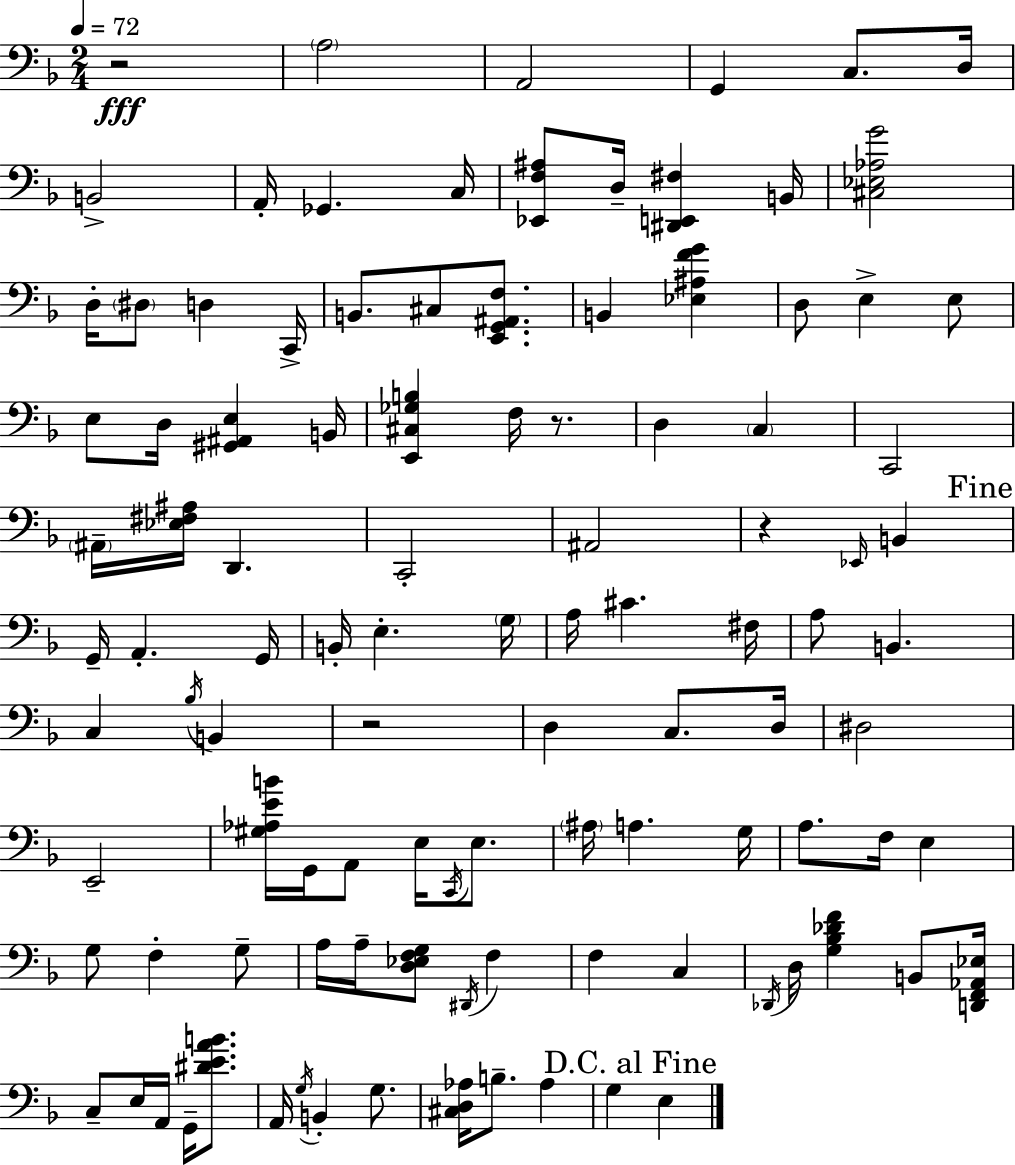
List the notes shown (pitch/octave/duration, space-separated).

R/h A3/h A2/h G2/q C3/e. D3/s B2/h A2/s Gb2/q. C3/s [Eb2,F3,A#3]/e D3/s [D#2,E2,F#3]/q B2/s [C#3,Eb3,Ab3,G4]/h D3/s D#3/e D3/q C2/s B2/e. C#3/e [E2,G2,A#2,F3]/e. B2/q [Eb3,A#3,F4,G4]/q D3/e E3/q E3/e E3/e D3/s [G#2,A#2,E3]/q B2/s [E2,C#3,Gb3,B3]/q F3/s R/e. D3/q C3/q C2/h A#2/s [Eb3,F#3,A#3]/s D2/q. C2/h A#2/h R/q {Eb2/s} B2/q G2/s A2/q. G2/s B2/s E3/q. G3/s A3/s C#4/q. F#3/s A3/e B2/q. C3/q {Bb3/s} B2/q R/h D3/q C3/e. D3/s D#3/h E2/h [G#3,Ab3,E4,B4]/s G2/s A2/e E3/s {C2/s} E3/e. A#3/s A3/q. G3/s A3/e. F3/s E3/q G3/e F3/q G3/e A3/s A3/s [D3,Eb3,F3,G3]/e {D#2/s} F3/q F3/q C3/q {Db2/s} D3/s [G3,Bb3,Db4,F4]/q B2/e [D2,F2,Ab2,Eb3]/s C3/e E3/s A2/s G2/s [D#4,E4,A4,B4]/e. A2/s {G3/s} B2/q G3/e. [C#3,D3,Ab3]/s B3/e. Ab3/q G3/q E3/q